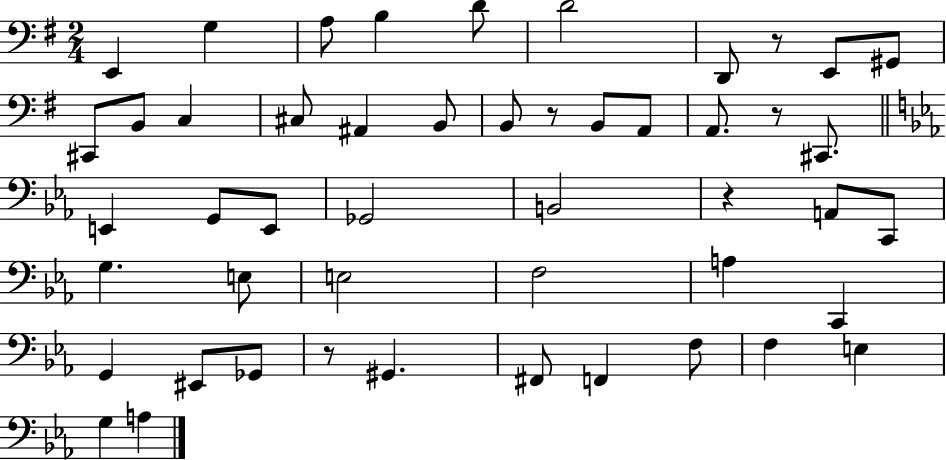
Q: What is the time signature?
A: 2/4